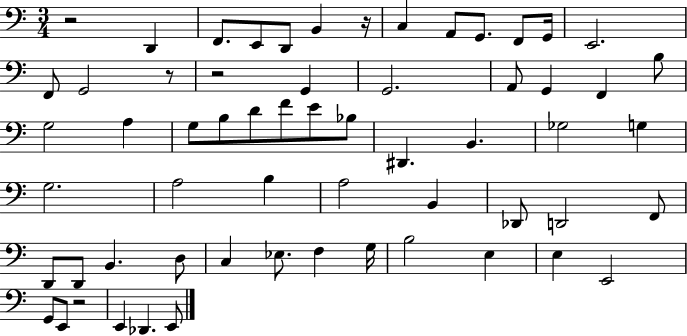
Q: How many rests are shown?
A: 5